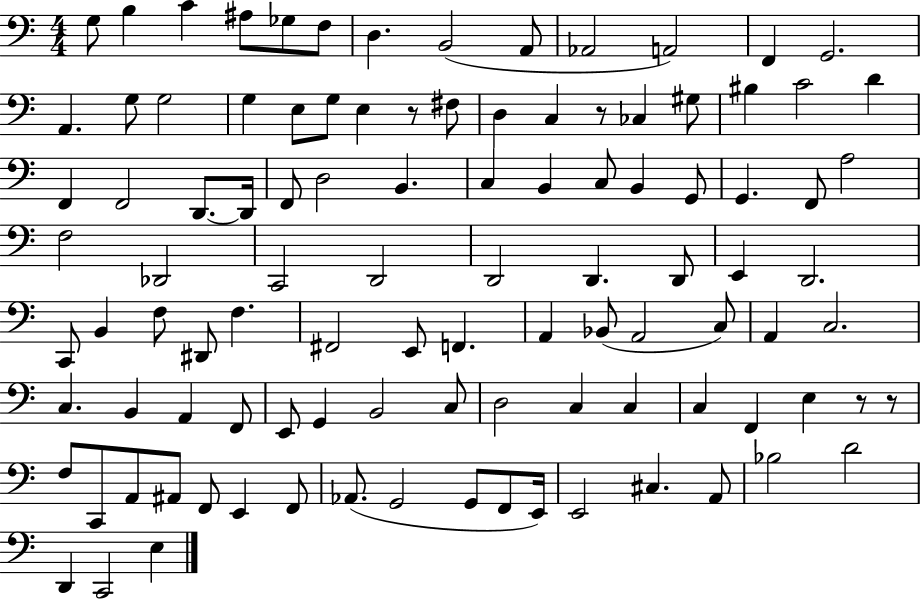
{
  \clef bass
  \numericTimeSignature
  \time 4/4
  \key c \major
  g8 b4 c'4 ais8 ges8 f8 | d4. b,2( a,8 | aes,2 a,2) | f,4 g,2. | \break a,4. g8 g2 | g4 e8 g8 e4 r8 fis8 | d4 c4 r8 ces4 gis8 | bis4 c'2 d'4 | \break f,4 f,2 d,8.~ d,16 | f,8 d2 b,4. | c4 b,4 c8 b,4 g,8 | g,4. f,8 a2 | \break f2 des,2 | c,2 d,2 | d,2 d,4. d,8 | e,4 d,2. | \break c,8 b,4 f8 dis,8 f4. | fis,2 e,8 f,4. | a,4 bes,8( a,2 c8) | a,4 c2. | \break c4. b,4 a,4 f,8 | e,8 g,4 b,2 c8 | d2 c4 c4 | c4 f,4 e4 r8 r8 | \break f8 c,8 a,8 ais,8 f,8 e,4 f,8 | aes,8.( g,2 g,8 f,8 e,16) | e,2 cis4. a,8 | bes2 d'2 | \break d,4 c,2 e4 | \bar "|."
}